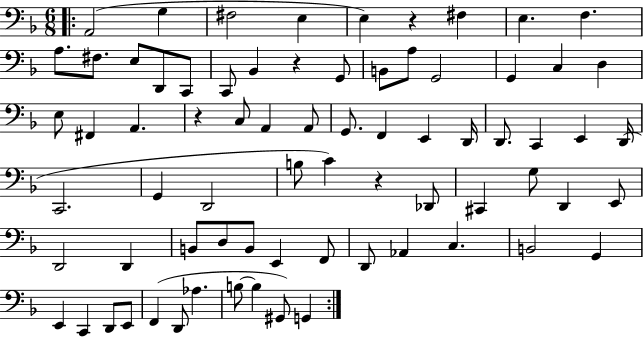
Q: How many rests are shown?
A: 4